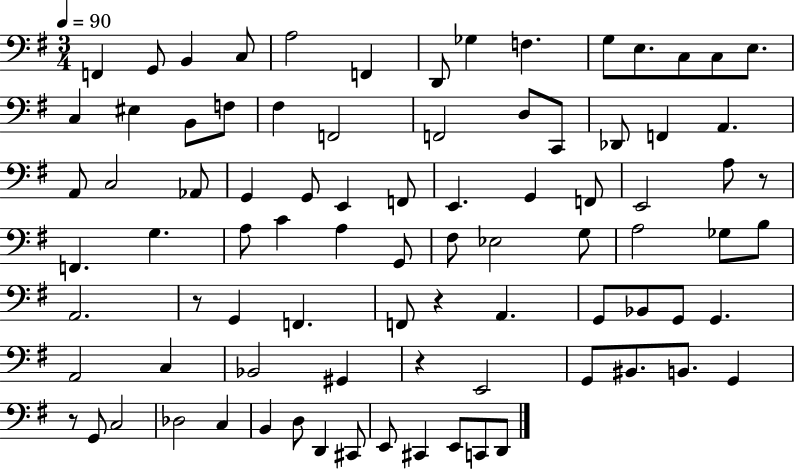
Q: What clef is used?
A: bass